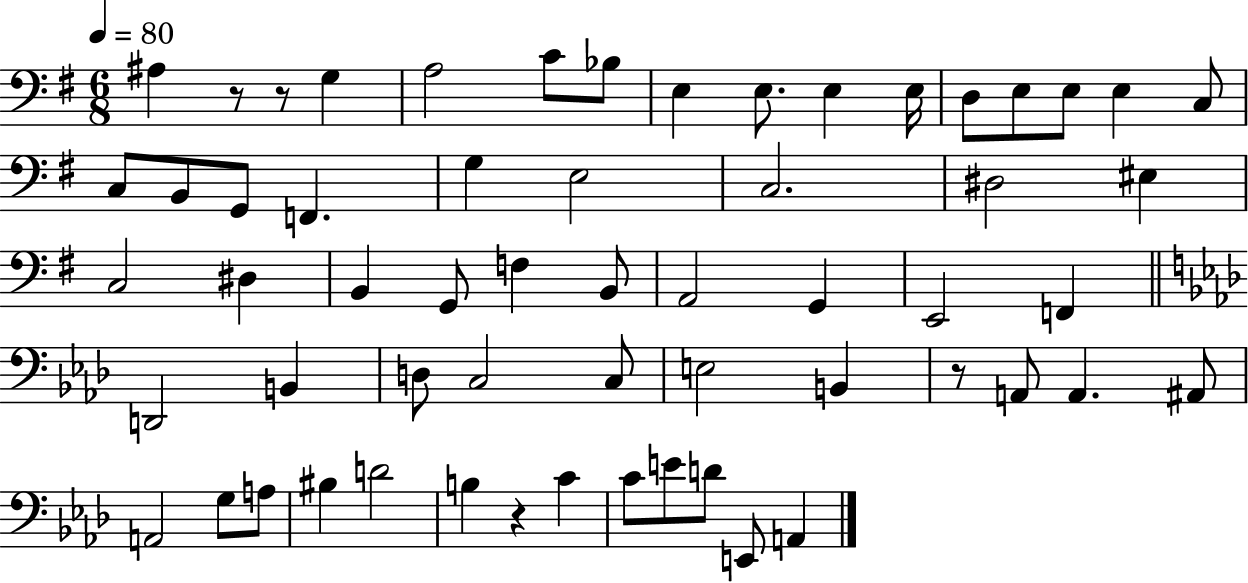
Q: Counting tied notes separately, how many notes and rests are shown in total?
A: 59